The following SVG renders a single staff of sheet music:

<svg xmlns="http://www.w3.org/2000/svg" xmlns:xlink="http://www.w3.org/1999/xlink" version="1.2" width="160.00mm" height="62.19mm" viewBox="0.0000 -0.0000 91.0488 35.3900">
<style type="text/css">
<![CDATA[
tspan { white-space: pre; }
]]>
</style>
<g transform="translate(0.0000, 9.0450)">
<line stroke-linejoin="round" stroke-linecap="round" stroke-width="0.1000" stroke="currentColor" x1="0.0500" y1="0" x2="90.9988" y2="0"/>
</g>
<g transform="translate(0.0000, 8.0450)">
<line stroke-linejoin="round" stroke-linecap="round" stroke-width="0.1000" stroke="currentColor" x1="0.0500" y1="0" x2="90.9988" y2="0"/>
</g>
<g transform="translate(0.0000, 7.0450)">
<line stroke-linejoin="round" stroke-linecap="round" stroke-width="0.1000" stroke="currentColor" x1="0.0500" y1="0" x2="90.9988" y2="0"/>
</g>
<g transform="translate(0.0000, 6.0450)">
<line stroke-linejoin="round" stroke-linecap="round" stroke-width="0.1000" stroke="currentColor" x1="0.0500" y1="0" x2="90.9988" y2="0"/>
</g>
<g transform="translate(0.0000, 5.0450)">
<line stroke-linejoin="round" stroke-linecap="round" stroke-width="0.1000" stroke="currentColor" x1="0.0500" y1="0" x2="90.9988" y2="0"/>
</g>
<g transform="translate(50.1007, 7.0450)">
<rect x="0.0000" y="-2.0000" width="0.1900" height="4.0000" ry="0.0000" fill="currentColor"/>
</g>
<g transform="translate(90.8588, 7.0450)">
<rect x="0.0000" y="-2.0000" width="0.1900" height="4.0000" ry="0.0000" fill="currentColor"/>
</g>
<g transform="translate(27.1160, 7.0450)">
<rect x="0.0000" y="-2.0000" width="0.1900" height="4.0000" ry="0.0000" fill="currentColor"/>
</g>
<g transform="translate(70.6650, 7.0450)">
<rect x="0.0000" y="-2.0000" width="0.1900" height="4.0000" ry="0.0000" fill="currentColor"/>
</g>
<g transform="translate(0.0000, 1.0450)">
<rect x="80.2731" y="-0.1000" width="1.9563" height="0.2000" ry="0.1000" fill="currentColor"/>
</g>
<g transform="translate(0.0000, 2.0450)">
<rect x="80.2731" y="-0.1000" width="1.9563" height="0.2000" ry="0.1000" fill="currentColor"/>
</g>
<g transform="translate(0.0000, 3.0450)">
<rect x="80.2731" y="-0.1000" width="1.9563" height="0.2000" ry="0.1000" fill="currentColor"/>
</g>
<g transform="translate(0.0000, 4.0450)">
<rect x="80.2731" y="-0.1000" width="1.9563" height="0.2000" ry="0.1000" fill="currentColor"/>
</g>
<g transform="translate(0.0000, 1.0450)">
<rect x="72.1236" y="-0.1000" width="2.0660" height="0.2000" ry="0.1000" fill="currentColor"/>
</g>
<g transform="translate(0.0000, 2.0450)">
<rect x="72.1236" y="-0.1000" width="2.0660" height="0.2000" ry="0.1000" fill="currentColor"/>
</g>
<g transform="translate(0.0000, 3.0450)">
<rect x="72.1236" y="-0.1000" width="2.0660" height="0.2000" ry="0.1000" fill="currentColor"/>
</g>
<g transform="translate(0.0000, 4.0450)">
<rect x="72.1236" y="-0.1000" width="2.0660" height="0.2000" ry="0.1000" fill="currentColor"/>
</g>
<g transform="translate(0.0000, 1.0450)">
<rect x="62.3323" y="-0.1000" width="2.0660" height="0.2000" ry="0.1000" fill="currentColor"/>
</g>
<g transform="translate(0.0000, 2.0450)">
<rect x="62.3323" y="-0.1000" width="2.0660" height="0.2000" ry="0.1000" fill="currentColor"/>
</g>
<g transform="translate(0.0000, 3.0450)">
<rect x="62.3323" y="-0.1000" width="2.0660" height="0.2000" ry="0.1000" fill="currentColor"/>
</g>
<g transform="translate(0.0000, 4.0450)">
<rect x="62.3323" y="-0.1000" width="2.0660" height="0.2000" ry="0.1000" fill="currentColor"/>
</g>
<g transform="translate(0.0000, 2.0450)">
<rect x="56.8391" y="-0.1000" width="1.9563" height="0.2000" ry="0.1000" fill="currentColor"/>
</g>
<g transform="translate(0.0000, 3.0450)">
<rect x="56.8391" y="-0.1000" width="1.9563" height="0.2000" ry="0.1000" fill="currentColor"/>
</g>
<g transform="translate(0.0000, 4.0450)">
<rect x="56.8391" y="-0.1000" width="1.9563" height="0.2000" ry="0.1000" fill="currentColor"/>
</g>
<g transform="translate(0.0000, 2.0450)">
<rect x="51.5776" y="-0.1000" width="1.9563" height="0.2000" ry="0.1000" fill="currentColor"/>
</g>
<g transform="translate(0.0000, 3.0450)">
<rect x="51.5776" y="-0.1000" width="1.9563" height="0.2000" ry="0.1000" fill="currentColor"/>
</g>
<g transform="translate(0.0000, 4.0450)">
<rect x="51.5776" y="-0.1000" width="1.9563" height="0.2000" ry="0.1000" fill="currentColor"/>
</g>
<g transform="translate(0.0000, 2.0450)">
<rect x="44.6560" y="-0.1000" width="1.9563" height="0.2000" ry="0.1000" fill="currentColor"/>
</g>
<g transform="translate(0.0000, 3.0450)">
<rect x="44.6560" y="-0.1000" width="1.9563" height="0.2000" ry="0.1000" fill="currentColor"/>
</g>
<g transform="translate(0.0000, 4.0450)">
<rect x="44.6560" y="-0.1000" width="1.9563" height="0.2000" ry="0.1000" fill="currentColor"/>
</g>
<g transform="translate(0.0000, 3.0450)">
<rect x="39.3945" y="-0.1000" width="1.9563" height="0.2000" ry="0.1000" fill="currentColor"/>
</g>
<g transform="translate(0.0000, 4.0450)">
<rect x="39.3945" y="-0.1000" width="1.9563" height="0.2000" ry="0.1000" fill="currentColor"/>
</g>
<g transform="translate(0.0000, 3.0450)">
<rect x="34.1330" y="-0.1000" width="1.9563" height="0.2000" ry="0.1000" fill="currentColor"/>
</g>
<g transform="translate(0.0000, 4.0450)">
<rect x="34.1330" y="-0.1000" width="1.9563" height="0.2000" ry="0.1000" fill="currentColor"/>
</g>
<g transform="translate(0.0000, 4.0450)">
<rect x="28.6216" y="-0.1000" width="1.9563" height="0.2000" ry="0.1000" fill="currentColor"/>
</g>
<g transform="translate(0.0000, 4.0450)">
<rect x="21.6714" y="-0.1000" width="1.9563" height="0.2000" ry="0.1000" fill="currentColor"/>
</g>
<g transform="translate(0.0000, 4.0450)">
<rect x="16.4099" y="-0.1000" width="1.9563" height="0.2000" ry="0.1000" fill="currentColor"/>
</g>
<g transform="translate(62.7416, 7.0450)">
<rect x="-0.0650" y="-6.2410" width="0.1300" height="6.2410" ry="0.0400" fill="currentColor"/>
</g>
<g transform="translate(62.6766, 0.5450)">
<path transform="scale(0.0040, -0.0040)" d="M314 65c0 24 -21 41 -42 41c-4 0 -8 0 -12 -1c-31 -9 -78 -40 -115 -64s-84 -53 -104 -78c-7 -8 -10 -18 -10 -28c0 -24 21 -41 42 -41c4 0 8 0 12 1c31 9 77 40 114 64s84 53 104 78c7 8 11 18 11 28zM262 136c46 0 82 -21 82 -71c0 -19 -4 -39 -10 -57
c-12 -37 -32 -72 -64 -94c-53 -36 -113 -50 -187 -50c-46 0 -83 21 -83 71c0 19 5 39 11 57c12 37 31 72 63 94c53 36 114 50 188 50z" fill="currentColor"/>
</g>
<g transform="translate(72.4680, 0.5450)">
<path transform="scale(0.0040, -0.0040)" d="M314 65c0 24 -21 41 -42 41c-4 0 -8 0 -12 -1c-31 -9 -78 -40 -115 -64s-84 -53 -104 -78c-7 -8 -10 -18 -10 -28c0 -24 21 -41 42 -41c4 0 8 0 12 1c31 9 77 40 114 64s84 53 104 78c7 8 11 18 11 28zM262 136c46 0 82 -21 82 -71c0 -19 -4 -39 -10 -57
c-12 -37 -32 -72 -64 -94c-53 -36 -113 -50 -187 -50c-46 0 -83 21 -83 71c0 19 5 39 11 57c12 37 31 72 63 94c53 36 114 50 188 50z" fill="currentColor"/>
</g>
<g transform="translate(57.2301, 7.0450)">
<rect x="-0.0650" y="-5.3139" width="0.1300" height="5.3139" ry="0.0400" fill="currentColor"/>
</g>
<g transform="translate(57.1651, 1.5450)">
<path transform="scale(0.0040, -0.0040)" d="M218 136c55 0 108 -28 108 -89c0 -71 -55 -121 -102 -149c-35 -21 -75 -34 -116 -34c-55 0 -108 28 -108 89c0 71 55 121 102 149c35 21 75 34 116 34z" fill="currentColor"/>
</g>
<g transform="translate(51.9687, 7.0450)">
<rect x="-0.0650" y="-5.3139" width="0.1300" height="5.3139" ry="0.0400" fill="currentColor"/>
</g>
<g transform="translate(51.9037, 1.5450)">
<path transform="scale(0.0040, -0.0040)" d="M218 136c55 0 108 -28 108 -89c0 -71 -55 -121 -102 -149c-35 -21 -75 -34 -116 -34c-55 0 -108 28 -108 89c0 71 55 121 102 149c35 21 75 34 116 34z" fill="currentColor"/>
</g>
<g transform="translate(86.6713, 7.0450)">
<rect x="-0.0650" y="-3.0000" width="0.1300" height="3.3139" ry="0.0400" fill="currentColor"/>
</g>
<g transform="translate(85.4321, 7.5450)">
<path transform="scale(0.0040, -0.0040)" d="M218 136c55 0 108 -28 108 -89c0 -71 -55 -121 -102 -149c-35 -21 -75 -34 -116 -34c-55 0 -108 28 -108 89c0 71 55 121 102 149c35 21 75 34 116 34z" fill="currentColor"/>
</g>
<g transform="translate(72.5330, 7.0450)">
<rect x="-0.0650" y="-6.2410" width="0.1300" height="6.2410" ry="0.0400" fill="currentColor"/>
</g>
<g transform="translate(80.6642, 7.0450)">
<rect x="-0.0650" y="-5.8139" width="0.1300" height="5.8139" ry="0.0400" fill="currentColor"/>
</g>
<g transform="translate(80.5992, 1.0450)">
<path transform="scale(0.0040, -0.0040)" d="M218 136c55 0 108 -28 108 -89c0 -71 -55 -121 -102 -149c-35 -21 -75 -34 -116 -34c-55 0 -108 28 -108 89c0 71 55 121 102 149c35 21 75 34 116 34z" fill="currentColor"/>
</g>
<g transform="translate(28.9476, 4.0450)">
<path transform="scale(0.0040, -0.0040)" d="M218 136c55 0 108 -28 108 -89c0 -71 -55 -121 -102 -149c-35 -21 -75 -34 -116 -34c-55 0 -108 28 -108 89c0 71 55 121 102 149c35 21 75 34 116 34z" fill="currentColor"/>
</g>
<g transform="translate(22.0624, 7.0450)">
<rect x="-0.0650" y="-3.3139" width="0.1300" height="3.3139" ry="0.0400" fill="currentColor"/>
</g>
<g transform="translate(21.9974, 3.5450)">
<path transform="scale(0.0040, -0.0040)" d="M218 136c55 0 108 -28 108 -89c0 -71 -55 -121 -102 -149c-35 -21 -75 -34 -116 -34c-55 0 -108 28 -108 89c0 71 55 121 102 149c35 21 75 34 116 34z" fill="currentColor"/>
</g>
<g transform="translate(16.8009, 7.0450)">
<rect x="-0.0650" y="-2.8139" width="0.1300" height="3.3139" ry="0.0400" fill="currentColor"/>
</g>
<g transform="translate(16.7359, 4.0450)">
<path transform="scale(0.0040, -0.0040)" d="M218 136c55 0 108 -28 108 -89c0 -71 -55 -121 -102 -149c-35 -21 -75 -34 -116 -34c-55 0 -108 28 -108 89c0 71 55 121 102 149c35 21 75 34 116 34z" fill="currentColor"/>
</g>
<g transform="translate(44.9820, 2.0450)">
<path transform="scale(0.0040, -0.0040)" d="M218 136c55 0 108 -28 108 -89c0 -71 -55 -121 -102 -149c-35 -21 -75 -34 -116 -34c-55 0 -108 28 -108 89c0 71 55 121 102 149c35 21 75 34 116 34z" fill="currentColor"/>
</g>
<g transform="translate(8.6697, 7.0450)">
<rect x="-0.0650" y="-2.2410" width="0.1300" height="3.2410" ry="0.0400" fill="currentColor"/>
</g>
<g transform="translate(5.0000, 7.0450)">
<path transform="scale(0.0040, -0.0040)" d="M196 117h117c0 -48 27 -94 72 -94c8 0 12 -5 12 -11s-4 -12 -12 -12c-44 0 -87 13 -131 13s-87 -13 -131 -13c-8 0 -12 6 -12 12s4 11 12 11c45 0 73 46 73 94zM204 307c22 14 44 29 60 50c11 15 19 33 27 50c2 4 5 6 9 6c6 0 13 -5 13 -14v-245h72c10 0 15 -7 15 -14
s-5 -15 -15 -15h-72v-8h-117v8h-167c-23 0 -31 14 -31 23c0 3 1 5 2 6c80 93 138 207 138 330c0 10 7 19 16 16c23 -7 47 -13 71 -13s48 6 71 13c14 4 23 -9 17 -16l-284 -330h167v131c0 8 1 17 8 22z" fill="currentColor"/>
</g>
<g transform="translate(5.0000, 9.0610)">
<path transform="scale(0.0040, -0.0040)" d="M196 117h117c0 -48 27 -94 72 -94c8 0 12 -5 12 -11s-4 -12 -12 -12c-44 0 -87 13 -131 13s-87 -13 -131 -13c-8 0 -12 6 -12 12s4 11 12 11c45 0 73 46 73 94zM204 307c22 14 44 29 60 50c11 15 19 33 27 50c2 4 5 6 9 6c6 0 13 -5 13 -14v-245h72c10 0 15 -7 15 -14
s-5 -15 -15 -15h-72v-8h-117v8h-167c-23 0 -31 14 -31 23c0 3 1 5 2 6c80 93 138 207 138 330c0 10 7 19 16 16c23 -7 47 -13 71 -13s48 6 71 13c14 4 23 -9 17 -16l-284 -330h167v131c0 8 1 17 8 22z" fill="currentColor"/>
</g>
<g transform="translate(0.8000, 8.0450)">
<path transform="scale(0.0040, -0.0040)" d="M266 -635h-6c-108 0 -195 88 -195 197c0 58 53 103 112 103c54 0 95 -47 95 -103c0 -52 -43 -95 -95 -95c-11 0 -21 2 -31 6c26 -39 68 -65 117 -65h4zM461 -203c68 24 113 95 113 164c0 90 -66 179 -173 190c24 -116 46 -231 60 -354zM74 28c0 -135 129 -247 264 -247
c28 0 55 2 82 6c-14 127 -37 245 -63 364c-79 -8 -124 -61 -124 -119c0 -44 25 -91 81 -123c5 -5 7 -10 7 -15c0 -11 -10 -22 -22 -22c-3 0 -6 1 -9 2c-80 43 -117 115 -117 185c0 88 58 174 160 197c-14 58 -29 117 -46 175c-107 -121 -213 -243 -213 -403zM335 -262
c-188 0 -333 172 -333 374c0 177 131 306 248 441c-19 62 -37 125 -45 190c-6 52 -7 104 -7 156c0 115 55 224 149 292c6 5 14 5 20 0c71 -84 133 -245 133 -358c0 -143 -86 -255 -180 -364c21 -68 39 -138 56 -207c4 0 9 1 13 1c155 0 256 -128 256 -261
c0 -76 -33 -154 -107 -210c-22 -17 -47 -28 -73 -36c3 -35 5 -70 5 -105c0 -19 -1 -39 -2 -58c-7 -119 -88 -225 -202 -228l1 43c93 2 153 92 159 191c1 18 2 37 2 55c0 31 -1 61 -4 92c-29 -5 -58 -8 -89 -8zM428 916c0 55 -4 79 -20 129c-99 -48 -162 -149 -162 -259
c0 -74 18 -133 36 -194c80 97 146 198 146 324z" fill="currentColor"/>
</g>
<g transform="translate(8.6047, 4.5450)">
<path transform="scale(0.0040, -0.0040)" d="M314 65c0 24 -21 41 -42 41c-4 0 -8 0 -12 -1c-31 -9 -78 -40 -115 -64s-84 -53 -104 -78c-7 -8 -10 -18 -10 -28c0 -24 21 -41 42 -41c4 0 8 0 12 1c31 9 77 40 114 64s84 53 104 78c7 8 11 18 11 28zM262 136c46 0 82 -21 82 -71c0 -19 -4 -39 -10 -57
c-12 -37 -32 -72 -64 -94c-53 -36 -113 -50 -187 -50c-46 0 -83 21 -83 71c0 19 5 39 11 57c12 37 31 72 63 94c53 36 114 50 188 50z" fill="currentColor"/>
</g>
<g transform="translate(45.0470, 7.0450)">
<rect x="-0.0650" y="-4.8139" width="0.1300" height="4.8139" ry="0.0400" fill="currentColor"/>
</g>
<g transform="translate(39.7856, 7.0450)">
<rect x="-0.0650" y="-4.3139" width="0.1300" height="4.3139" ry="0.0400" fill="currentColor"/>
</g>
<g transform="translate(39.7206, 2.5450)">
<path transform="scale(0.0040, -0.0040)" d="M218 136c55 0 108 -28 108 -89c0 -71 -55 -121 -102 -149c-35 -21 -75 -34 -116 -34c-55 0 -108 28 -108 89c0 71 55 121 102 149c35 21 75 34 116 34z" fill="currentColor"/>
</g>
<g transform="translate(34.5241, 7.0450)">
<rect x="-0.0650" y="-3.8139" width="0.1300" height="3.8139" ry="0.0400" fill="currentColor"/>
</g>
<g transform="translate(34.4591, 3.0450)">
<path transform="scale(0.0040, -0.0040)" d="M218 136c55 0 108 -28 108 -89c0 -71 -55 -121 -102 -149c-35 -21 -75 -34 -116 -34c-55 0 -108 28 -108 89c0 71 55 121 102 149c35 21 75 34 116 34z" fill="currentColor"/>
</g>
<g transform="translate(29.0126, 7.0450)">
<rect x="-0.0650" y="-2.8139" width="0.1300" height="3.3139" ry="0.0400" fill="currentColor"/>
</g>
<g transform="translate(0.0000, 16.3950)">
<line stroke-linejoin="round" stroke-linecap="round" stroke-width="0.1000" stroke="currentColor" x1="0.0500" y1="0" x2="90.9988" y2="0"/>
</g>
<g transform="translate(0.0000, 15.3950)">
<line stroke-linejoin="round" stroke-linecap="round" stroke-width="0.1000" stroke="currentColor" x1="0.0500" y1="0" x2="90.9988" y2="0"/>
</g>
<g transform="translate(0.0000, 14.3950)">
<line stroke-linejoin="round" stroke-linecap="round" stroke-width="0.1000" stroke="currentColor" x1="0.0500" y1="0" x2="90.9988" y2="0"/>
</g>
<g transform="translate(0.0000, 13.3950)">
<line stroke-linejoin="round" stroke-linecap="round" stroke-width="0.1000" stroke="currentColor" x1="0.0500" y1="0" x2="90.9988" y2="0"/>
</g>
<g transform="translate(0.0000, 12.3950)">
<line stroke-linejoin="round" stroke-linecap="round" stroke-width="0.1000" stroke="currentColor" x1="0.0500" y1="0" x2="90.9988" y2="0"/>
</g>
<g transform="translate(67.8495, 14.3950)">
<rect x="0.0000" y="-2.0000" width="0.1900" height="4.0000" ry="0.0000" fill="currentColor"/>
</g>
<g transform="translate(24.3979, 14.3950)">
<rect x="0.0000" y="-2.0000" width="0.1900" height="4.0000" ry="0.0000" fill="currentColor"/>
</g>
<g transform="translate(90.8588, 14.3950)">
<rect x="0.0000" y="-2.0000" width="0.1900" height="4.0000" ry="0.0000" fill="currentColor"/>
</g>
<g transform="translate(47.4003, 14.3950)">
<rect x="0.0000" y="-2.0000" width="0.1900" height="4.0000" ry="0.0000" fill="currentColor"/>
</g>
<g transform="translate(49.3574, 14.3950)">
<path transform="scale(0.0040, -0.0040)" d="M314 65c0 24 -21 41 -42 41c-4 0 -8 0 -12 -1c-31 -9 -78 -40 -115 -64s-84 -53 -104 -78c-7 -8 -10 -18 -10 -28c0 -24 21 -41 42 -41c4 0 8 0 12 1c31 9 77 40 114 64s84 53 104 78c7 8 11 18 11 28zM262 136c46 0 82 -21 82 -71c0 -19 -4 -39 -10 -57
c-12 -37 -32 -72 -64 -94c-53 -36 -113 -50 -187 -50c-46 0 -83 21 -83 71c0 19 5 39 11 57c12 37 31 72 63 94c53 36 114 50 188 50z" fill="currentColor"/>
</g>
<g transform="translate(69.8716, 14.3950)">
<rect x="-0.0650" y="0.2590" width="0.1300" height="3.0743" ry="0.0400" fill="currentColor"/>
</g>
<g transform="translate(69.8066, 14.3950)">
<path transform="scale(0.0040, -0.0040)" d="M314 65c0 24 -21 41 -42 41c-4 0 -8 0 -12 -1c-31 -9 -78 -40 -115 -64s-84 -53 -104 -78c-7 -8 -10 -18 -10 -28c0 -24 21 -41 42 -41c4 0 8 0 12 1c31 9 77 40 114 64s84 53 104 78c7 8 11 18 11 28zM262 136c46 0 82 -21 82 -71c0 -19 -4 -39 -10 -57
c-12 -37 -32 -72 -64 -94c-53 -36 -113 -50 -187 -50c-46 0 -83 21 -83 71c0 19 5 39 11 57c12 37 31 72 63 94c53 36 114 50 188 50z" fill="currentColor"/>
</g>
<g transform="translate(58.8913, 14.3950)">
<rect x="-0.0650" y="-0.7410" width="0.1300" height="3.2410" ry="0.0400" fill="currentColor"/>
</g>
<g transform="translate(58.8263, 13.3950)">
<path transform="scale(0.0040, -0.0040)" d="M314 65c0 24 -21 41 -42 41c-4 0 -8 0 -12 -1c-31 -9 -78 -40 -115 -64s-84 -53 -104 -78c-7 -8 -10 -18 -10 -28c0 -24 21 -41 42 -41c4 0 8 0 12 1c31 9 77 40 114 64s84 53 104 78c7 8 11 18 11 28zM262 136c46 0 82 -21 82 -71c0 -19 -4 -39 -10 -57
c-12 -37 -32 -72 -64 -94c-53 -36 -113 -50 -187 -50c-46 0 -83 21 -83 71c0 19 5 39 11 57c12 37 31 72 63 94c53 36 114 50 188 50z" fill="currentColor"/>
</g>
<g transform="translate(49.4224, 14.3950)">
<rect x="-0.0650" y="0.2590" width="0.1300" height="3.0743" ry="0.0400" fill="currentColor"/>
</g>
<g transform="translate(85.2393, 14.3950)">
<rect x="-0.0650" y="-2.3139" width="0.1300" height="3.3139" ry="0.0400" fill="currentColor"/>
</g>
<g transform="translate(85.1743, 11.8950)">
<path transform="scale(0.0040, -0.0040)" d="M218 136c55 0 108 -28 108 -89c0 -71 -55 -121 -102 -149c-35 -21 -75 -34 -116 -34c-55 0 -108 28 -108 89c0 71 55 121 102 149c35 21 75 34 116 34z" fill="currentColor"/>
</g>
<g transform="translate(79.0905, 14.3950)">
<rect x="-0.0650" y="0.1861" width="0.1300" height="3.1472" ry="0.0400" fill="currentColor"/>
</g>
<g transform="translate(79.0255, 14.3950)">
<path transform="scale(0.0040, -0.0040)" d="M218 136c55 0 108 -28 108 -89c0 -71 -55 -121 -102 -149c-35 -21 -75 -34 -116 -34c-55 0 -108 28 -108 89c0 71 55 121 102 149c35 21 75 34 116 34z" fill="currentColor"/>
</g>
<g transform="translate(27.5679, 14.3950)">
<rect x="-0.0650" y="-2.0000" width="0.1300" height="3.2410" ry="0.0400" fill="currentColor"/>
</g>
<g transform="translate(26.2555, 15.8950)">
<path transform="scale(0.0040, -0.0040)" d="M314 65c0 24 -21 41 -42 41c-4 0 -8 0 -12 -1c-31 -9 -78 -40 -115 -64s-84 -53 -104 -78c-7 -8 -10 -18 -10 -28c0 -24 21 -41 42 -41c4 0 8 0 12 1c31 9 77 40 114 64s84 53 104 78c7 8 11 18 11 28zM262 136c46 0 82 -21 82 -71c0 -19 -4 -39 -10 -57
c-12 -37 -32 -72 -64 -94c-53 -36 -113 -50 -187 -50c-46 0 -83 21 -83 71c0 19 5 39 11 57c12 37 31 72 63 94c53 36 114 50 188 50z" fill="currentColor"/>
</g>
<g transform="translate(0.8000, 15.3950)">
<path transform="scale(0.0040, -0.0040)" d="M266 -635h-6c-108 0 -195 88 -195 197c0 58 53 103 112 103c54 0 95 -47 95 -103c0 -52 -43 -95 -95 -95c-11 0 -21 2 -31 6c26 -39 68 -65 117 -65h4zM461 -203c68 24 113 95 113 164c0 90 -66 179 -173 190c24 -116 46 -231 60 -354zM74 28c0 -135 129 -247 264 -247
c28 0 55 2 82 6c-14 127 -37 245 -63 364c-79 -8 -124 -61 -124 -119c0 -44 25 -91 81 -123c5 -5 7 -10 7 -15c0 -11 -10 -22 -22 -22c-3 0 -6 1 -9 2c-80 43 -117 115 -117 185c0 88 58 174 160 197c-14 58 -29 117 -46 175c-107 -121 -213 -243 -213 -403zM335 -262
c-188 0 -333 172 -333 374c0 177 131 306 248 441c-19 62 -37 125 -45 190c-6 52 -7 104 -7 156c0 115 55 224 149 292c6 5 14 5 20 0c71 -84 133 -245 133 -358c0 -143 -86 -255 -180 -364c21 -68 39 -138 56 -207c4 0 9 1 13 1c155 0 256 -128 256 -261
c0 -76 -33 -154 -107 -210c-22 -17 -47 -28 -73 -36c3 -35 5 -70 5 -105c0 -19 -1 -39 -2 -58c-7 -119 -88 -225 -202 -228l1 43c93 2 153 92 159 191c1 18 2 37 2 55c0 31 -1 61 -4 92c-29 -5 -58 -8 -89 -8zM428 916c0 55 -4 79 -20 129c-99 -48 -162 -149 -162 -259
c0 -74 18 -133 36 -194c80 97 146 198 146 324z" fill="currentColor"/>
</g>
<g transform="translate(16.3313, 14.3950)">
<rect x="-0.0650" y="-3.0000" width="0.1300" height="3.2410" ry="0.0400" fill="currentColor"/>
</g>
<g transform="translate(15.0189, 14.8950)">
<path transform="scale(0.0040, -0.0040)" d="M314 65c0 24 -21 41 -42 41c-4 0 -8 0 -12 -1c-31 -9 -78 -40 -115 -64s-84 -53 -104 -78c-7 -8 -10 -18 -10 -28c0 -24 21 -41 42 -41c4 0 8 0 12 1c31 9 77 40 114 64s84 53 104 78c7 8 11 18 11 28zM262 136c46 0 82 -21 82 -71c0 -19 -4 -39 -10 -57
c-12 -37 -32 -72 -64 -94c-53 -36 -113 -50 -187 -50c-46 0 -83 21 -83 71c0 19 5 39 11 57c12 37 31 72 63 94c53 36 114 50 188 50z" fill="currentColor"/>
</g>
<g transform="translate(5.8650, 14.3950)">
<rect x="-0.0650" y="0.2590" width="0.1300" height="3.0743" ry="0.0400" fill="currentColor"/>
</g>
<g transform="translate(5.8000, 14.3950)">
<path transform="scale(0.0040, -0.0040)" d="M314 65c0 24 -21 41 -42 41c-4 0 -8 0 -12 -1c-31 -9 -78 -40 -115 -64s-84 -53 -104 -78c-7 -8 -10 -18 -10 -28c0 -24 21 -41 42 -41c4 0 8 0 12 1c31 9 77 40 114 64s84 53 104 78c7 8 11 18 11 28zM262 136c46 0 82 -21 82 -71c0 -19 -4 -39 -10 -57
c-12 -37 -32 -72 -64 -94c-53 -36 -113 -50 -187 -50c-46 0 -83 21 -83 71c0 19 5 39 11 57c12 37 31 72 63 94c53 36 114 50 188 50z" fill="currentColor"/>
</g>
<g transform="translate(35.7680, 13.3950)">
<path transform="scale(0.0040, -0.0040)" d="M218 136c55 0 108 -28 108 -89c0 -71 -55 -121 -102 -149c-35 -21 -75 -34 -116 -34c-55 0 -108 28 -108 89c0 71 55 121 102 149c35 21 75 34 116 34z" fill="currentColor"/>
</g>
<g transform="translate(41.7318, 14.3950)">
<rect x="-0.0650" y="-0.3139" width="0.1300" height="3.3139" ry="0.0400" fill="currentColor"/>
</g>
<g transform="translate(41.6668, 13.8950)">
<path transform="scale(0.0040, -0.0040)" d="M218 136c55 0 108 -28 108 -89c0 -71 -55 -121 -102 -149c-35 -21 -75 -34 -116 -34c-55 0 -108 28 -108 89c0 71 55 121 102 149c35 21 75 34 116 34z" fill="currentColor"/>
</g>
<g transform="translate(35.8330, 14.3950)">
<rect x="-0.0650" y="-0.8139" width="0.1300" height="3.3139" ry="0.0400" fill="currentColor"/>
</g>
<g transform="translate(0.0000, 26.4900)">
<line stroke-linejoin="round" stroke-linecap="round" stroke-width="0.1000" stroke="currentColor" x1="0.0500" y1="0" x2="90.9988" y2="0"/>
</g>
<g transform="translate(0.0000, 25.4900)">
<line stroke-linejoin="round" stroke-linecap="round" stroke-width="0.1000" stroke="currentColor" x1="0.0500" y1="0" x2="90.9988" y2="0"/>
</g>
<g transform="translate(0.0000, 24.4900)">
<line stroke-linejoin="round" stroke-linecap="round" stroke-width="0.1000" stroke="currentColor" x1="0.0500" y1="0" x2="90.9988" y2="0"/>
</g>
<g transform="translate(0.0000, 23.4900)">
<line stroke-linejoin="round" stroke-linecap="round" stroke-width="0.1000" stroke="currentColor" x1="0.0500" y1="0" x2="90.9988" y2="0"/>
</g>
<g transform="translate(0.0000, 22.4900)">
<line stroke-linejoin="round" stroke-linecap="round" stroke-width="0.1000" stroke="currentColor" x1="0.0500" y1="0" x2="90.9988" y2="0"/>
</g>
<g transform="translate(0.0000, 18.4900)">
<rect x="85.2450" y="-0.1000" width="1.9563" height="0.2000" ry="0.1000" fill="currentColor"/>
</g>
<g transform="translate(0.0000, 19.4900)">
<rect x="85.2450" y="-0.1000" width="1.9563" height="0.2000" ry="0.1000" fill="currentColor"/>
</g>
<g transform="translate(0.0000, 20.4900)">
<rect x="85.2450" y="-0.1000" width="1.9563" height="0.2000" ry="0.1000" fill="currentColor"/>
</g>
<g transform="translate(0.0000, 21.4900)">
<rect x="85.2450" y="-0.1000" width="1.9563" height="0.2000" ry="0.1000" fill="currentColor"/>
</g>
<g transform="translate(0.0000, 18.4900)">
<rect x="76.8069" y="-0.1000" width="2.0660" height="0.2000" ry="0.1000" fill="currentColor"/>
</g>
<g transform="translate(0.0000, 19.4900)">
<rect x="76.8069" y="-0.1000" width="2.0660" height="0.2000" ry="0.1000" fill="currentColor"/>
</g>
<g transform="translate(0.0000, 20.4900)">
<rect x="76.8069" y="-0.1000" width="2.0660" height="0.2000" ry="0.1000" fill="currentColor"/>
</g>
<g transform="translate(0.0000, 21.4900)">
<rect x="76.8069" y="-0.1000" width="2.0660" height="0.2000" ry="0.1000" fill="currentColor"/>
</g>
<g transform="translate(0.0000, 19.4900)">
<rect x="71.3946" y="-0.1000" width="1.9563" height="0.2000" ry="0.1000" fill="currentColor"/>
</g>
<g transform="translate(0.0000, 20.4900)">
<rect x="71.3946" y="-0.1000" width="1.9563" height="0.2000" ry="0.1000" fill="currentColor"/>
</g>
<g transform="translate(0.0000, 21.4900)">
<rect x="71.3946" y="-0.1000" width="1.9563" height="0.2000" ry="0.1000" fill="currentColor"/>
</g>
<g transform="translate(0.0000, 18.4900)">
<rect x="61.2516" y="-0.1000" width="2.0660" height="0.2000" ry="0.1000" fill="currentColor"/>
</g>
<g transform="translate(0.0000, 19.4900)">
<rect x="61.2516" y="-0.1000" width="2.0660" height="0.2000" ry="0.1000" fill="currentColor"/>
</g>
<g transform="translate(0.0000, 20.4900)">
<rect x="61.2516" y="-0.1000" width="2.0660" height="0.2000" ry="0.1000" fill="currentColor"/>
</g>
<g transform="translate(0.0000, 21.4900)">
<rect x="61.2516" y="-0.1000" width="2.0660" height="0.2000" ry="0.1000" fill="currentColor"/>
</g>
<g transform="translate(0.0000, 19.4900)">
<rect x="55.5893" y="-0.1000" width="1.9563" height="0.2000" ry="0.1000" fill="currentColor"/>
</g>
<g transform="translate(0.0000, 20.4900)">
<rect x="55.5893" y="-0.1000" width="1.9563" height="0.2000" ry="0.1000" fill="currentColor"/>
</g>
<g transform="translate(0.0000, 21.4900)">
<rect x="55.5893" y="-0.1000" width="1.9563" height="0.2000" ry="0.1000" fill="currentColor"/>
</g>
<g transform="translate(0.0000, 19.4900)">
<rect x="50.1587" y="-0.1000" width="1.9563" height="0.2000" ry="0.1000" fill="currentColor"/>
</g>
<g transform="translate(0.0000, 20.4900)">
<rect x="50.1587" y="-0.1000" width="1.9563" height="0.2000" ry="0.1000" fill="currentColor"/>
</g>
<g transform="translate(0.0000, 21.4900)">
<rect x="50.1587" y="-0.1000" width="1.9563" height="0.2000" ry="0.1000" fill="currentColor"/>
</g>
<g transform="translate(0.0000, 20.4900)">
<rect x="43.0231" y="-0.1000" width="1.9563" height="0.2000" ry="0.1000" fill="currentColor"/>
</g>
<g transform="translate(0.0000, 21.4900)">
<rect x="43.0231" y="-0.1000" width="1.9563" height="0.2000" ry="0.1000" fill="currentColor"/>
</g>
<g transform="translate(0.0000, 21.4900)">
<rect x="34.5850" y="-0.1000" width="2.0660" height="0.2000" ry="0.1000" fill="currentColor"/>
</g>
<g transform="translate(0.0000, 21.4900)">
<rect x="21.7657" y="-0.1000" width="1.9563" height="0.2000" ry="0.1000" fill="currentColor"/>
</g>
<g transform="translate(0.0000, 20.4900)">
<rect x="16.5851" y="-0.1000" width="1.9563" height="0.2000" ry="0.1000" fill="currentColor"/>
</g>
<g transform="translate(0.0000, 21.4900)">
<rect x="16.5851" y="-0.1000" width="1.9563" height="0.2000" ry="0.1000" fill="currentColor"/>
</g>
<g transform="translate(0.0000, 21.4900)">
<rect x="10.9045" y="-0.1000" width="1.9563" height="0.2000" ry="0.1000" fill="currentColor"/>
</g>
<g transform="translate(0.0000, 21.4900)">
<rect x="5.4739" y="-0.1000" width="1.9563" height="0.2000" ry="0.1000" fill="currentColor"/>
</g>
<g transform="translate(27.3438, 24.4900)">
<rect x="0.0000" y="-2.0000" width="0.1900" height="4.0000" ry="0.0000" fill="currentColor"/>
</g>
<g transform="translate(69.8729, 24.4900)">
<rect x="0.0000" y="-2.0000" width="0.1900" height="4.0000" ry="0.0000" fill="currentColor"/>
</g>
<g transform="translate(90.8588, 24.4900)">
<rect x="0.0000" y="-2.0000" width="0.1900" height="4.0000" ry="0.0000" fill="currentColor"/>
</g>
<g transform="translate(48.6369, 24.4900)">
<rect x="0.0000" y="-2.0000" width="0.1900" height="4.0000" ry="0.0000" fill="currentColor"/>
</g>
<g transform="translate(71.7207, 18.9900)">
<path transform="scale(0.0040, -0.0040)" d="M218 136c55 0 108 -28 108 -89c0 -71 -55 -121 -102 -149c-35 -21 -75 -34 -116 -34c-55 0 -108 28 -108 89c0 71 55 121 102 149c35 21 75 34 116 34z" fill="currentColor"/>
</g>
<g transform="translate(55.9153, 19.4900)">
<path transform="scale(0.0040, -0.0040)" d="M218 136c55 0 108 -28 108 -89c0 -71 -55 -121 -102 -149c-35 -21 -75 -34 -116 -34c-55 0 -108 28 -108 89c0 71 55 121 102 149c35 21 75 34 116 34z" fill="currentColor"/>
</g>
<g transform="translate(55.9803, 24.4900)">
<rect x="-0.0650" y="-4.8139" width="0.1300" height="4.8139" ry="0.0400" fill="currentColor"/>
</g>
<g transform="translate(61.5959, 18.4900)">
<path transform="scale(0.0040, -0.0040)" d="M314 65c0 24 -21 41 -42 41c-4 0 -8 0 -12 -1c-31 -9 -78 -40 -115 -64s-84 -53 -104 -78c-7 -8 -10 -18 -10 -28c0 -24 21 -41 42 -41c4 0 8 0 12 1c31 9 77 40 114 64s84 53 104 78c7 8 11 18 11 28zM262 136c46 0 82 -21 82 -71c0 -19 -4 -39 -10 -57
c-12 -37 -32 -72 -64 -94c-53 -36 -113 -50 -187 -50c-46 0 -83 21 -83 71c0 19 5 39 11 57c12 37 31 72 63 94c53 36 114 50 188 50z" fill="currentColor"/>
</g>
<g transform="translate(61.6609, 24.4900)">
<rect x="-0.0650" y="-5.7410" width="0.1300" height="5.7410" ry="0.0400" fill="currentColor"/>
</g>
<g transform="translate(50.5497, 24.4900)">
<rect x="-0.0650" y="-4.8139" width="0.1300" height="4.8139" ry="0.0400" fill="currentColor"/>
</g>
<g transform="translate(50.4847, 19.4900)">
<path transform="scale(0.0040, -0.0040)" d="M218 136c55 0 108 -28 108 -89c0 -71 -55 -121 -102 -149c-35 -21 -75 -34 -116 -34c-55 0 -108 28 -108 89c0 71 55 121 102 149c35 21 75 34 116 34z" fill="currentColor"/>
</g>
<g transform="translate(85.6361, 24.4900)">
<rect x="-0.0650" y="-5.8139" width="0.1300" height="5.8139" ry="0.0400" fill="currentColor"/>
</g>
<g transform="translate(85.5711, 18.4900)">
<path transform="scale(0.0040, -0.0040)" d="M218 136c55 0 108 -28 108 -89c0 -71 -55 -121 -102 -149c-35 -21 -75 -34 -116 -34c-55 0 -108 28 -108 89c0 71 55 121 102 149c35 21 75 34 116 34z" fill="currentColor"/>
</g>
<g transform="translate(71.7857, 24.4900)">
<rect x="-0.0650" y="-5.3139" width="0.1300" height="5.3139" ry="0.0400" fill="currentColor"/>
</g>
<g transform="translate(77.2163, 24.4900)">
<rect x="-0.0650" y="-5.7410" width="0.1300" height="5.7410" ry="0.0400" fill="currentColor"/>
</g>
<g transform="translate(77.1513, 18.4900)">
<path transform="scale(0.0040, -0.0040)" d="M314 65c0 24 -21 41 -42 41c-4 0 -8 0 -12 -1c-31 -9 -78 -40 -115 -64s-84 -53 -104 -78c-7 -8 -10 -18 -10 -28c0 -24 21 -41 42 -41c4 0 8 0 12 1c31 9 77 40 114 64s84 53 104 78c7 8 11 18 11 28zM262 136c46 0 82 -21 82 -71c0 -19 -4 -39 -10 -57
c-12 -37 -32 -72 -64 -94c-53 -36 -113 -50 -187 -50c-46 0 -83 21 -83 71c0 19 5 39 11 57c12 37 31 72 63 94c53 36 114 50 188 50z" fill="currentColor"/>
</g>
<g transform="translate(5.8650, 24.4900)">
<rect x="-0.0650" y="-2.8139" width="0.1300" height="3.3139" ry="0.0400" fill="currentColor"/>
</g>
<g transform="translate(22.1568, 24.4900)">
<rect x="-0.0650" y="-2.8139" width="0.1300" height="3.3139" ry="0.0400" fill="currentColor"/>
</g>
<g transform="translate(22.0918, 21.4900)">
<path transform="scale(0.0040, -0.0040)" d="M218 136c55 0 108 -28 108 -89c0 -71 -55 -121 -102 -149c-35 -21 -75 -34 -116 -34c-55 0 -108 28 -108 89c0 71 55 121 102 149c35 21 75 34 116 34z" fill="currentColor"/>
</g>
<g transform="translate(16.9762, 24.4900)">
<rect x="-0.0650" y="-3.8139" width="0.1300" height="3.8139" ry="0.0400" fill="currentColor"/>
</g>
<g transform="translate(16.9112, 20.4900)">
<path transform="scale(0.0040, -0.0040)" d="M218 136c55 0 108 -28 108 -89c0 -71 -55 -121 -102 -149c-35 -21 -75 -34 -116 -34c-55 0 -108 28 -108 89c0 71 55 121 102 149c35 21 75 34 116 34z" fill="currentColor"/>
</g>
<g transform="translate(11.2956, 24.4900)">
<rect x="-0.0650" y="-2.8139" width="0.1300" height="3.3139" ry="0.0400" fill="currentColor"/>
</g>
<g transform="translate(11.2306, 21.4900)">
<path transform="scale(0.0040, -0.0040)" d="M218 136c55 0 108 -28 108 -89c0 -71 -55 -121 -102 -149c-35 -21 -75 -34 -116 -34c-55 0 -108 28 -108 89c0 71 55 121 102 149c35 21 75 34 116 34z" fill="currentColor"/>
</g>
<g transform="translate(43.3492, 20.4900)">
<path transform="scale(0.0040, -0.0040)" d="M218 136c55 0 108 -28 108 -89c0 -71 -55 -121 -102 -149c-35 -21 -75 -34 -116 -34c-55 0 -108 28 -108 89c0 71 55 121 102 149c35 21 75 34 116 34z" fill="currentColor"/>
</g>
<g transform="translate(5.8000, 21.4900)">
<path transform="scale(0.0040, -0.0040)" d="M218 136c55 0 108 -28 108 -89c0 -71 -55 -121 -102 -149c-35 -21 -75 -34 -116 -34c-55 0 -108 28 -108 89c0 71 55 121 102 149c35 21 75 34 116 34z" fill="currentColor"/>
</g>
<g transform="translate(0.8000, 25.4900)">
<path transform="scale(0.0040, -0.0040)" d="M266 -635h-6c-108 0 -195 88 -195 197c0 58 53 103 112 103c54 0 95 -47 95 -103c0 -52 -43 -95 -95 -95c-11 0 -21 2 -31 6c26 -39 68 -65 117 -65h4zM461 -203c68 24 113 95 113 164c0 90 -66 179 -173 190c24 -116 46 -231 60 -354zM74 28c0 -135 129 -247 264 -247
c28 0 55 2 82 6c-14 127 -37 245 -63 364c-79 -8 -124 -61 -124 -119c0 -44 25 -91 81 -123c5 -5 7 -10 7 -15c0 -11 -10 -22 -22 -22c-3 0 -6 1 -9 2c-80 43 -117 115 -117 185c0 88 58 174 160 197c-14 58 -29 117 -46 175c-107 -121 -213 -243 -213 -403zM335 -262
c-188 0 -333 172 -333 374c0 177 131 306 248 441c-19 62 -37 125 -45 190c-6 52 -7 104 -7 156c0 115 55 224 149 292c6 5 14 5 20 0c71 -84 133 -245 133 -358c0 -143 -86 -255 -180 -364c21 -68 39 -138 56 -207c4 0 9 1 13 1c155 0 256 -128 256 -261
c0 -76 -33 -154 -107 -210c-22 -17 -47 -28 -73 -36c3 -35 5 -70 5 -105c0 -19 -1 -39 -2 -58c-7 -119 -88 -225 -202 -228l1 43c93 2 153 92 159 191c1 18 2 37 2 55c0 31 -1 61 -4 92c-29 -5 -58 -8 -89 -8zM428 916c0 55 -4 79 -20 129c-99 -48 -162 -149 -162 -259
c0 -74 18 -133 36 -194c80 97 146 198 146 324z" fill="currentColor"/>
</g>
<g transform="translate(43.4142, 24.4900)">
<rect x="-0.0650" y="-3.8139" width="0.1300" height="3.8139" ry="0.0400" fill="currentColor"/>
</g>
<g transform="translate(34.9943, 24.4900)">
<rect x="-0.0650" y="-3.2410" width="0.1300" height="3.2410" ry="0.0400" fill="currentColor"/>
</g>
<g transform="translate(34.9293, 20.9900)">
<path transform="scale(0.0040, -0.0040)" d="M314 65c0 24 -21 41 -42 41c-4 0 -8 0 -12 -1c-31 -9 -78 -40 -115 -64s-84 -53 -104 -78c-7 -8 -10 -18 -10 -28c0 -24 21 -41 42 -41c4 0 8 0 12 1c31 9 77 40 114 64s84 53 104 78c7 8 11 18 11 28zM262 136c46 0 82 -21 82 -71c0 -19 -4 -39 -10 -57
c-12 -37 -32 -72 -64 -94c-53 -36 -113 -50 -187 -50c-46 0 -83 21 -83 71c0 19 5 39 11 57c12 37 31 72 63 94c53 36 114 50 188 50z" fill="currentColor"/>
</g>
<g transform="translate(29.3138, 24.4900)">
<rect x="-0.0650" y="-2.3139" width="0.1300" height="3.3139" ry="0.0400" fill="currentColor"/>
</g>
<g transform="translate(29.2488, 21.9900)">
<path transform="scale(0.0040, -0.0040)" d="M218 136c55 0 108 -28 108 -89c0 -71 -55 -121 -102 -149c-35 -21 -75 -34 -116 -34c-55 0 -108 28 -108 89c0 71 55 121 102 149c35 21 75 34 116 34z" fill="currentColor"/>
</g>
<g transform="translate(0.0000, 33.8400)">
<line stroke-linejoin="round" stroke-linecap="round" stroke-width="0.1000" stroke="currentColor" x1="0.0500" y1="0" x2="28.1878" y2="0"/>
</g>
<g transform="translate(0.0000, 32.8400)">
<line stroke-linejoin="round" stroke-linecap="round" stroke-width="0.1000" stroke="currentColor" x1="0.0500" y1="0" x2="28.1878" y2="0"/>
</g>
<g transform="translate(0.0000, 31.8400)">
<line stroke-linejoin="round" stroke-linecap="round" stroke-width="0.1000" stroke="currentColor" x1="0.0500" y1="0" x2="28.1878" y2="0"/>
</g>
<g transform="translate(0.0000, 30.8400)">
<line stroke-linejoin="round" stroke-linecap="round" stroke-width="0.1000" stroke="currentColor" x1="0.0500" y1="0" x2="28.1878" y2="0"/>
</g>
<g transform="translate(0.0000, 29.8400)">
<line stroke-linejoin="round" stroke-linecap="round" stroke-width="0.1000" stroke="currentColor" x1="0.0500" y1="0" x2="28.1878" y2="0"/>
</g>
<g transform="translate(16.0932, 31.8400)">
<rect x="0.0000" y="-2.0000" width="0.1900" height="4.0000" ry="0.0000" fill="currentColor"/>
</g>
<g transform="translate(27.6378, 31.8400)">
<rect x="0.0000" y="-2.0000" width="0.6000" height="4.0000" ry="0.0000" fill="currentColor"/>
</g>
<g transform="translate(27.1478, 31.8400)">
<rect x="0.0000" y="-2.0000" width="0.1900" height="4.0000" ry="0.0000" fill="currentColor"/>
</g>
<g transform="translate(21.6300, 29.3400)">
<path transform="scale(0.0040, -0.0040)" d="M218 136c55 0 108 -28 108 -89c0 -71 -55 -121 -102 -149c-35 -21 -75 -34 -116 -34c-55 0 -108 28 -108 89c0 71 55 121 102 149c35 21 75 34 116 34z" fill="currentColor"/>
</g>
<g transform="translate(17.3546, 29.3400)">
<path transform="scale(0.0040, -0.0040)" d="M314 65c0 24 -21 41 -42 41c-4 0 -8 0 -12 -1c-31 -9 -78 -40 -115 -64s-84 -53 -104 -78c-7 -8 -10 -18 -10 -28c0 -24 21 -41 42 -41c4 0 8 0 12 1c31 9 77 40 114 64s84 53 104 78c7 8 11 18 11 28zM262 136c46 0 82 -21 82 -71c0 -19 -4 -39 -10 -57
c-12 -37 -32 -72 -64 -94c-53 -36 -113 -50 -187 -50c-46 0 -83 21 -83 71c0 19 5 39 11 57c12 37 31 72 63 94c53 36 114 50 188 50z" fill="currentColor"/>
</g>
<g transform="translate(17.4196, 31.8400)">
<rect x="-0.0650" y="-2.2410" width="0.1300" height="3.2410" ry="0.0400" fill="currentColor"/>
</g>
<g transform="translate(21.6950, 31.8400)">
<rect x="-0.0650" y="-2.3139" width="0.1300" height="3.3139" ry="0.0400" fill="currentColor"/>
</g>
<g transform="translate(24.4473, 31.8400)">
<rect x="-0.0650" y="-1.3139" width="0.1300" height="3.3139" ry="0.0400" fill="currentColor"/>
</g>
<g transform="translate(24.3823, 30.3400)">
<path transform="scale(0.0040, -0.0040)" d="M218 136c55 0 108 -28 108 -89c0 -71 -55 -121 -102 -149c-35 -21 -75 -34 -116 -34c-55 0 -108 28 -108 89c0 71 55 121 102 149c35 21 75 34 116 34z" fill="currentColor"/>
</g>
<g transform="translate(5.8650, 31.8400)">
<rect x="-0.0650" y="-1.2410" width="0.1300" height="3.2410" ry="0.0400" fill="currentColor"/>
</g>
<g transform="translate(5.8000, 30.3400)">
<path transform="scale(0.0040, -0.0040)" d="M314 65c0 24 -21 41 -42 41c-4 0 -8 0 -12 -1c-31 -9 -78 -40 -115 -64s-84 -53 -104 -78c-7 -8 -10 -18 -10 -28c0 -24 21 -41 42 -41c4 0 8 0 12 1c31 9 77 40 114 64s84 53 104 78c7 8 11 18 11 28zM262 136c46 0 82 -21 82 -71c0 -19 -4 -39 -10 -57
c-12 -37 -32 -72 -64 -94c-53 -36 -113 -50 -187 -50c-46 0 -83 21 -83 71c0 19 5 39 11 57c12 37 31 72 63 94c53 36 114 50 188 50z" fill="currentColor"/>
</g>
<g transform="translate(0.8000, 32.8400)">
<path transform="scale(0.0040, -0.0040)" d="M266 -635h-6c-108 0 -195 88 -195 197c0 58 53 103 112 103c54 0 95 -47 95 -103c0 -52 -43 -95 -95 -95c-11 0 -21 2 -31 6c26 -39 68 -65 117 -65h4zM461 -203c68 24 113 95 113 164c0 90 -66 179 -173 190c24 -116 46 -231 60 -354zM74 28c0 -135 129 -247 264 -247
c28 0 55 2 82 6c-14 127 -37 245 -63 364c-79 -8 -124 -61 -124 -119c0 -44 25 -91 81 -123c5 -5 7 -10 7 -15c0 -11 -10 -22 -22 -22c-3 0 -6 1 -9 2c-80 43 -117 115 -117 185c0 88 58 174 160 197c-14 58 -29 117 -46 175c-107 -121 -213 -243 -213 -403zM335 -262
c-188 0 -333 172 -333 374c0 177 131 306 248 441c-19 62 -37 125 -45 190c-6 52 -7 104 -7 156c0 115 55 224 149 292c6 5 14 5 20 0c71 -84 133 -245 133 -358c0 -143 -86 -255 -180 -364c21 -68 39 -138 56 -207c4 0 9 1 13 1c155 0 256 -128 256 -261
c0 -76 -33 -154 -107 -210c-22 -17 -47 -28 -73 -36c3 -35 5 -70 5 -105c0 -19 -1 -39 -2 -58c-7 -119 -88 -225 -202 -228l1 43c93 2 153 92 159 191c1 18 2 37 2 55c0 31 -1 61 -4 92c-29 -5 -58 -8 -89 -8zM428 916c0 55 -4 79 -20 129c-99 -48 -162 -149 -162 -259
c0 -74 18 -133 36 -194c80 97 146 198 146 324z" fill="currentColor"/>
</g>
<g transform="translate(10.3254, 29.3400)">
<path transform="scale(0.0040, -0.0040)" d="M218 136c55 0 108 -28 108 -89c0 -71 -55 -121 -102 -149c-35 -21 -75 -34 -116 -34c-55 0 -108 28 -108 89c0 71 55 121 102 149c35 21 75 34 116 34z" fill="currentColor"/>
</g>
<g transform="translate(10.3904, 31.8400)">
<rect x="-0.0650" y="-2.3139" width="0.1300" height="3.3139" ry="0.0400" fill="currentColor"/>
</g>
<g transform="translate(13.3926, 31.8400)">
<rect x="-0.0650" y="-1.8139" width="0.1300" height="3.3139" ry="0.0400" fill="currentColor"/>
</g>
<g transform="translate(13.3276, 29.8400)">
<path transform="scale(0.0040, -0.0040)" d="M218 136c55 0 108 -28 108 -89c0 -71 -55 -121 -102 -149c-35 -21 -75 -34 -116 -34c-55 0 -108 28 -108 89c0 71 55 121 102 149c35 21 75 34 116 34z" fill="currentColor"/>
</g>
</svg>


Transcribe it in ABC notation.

X:1
T:
M:4/4
L:1/8
K:C
g4 a2 b2 | a2 c'2 d'2 e'2 | f'2 f'2 a'4 | a'4 g'2 A2 |
B4 A4 | F4 d2 c2 | B4 d4 | B4 B2 g2 |
a2 a2 c'2 a2 | g2 b4 c'2 | e'2 e'2 g'4 | f'2 g'4 g'2 |
e4 g2 f2 | g4 g2 e2 |]